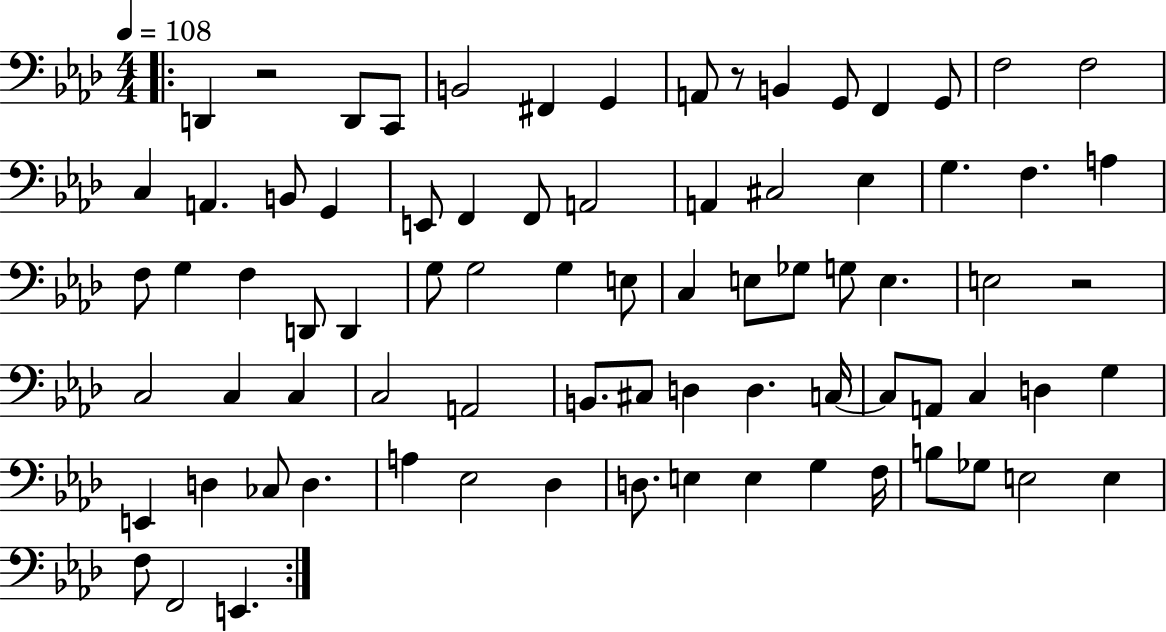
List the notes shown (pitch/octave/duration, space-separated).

D2/q R/h D2/e C2/e B2/h F#2/q G2/q A2/e R/e B2/q G2/e F2/q G2/e F3/h F3/h C3/q A2/q. B2/e G2/q E2/e F2/q F2/e A2/h A2/q C#3/h Eb3/q G3/q. F3/q. A3/q F3/e G3/q F3/q D2/e D2/q G3/e G3/h G3/q E3/e C3/q E3/e Gb3/e G3/e E3/q. E3/h R/h C3/h C3/q C3/q C3/h A2/h B2/e. C#3/e D3/q D3/q. C3/s C3/e A2/e C3/q D3/q G3/q E2/q D3/q Cb3/e D3/q. A3/q Eb3/h Db3/q D3/e. E3/q E3/q G3/q F3/s B3/e Gb3/e E3/h E3/q F3/e F2/h E2/q.